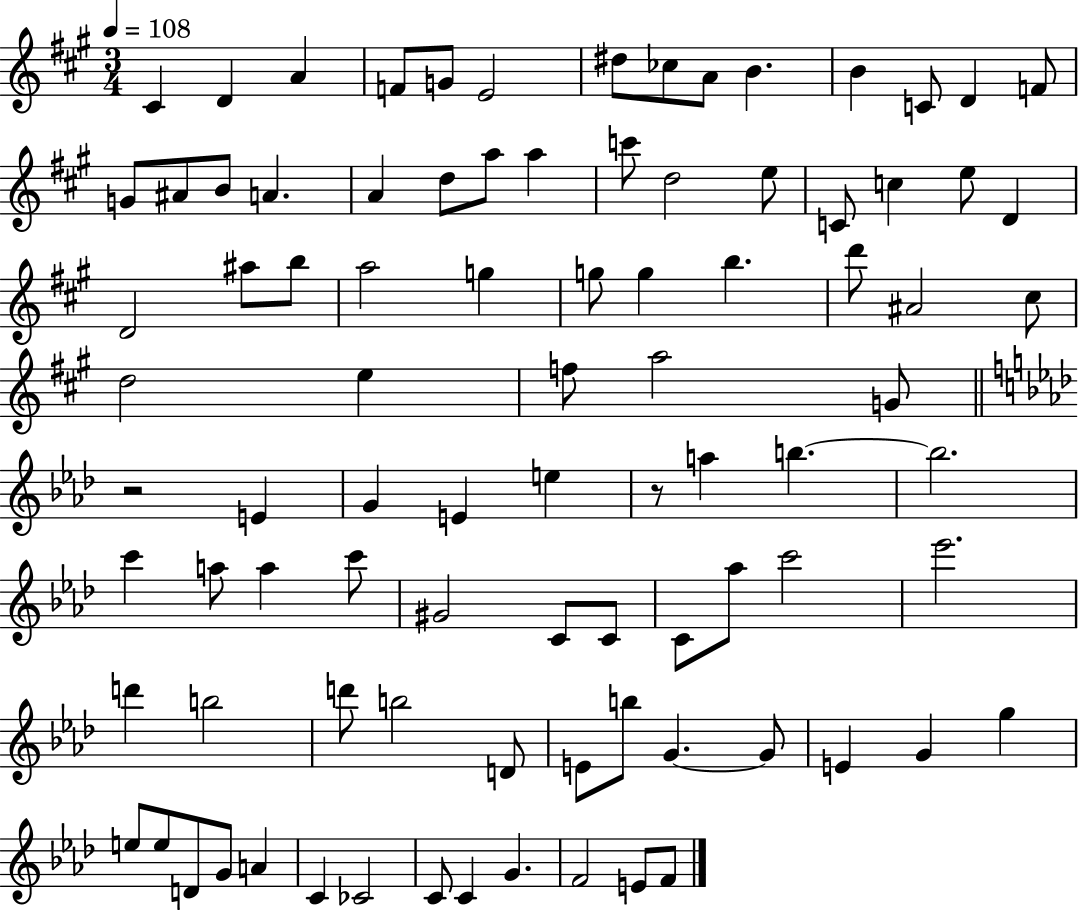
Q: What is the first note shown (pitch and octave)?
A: C#4